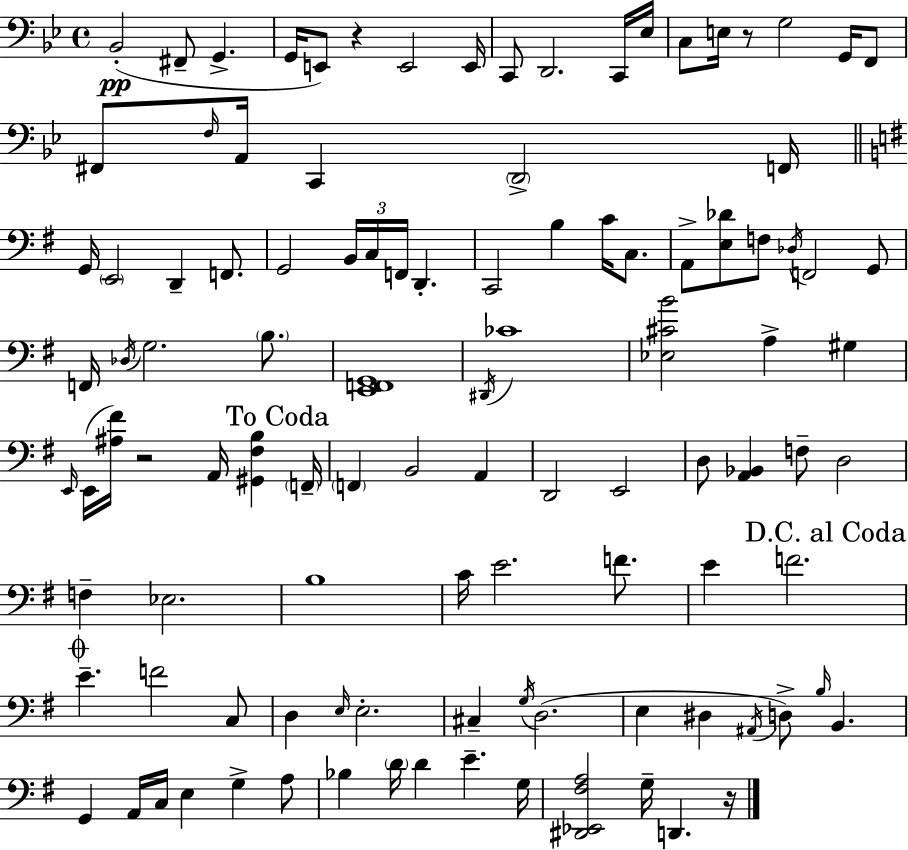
{
  \clef bass
  \time 4/4
  \defaultTimeSignature
  \key g \minor
  bes,2-.(\pp fis,8-- g,4.-> | g,16 e,8) r4 e,2 e,16 | c,8 d,2. c,16 ees16 | c8 e16 r8 g2 g,16 f,8 | \break fis,8 \grace { f16 } a,16 c,4 \parenthesize d,2-> f,16 | \bar "||" \break \key e \minor g,16 \parenthesize e,2 d,4-- f,8. | g,2 \tuplet 3/2 { b,16 c16 f,16 } d,4.-. | c,2 b4 c'16 c8. | a,8-> <e des'>8 f8 \acciaccatura { des16 } f,2 g,8 | \break f,16 \acciaccatura { des16 } g2. \parenthesize b8. | <e, f, g,>1 | \acciaccatura { dis,16 } ces'1 | <ees cis' b'>2 a4-> gis4 | \break \grace { e,16 }( e,16 <ais fis'>16) r2 a,16 <gis, fis b>4 \parenthesize f,16-- | \once \override Score.RehearsalMark.break-visibility = #begin-of-line-invisible \once \override Score.RehearsalMark.self-alignment-X = #RIGHT \mark "To Coda" \parenthesize f,4 b,2 a,4 | d,2 e,2 | d8 <a, bes,>4 f8-- d2 | \break f4-- ees2. | b1 | c'16 e'2. f'8. | e'4 f'2. | \break \once \override Score.RehearsalMark.break-visibility = #begin-of-line-invisible \once \override Score.RehearsalMark.self-alignment-X = #RIGHT \mark "D.C. al Coda" <>^\markup { \musicglyph "scripts.coda" } e'4.-- f'2 c8 | d4 \grace { e16 } e2.-. | cis4-- \acciaccatura { g16 }( d2. | e4 dis4 \acciaccatura { ais,16 } d8->) \grace { b16 } b,4. | \break g,4 a,16 c16 e4 g4-> a8 | bes4 \parenthesize d'16 d'4 e'4.-- g16 | <dis, ees, fis a>2 g16-- d,4. r16 | \bar "|."
}